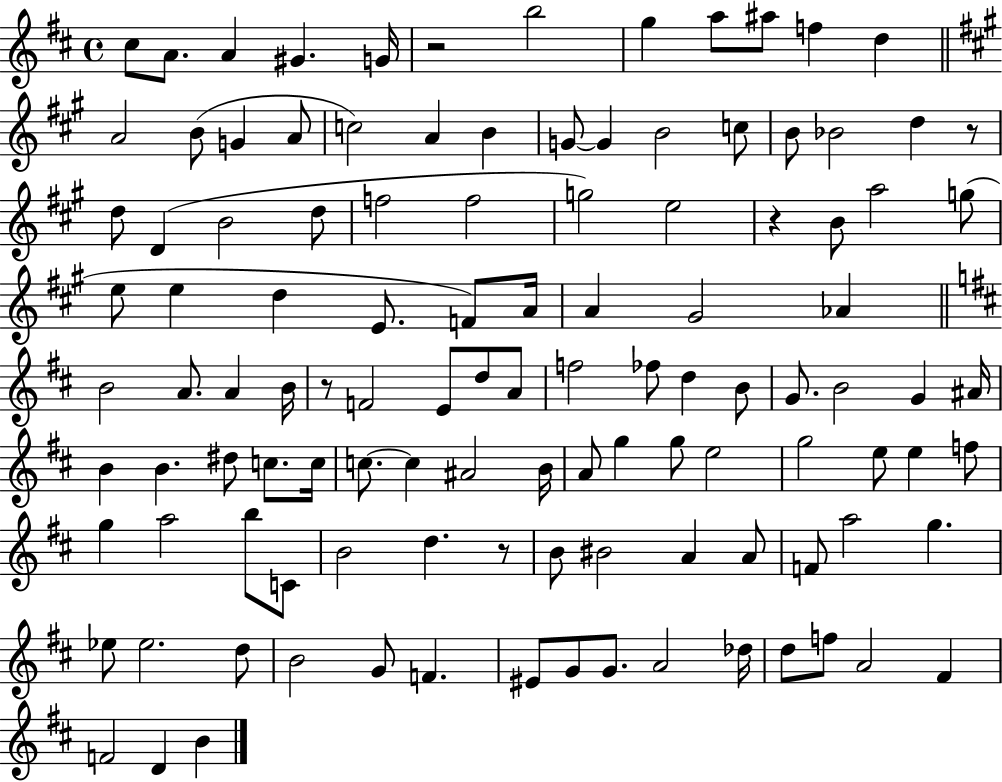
C#5/e A4/e. A4/q G#4/q. G4/s R/h B5/h G5/q A5/e A#5/e F5/q D5/q A4/h B4/e G4/q A4/e C5/h A4/q B4/q G4/e G4/q B4/h C5/e B4/e Bb4/h D5/q R/e D5/e D4/q B4/h D5/e F5/h F5/h G5/h E5/h R/q B4/e A5/h G5/e E5/e E5/q D5/q E4/e. F4/e A4/s A4/q G#4/h Ab4/q B4/h A4/e. A4/q B4/s R/e F4/h E4/e D5/e A4/e F5/h Fb5/e D5/q B4/e G4/e. B4/h G4/q A#4/s B4/q B4/q. D#5/e C5/e. C5/s C5/e. C5/q A#4/h B4/s A4/e G5/q G5/e E5/h G5/h E5/e E5/q F5/e G5/q A5/h B5/e C4/e B4/h D5/q. R/e B4/e B#4/h A4/q A4/e F4/e A5/h G5/q. Eb5/e Eb5/h. D5/e B4/h G4/e F4/q. E#4/e G4/e G4/e. A4/h Db5/s D5/e F5/e A4/h F#4/q F4/h D4/q B4/q